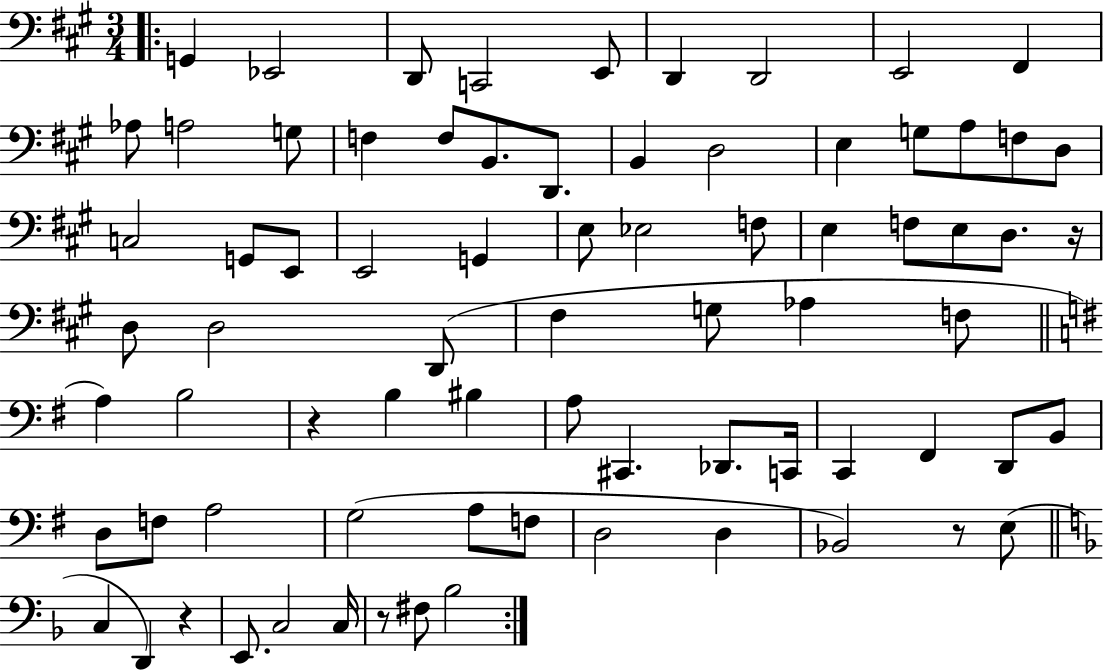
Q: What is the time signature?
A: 3/4